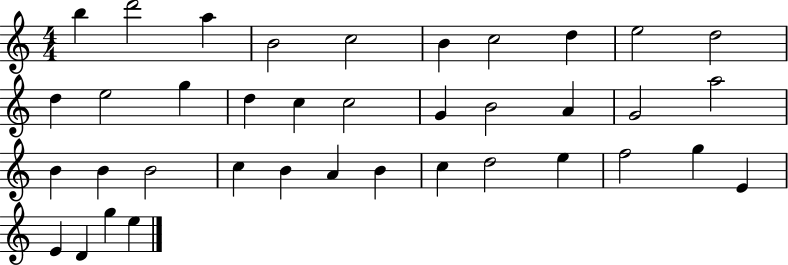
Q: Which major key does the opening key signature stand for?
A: C major